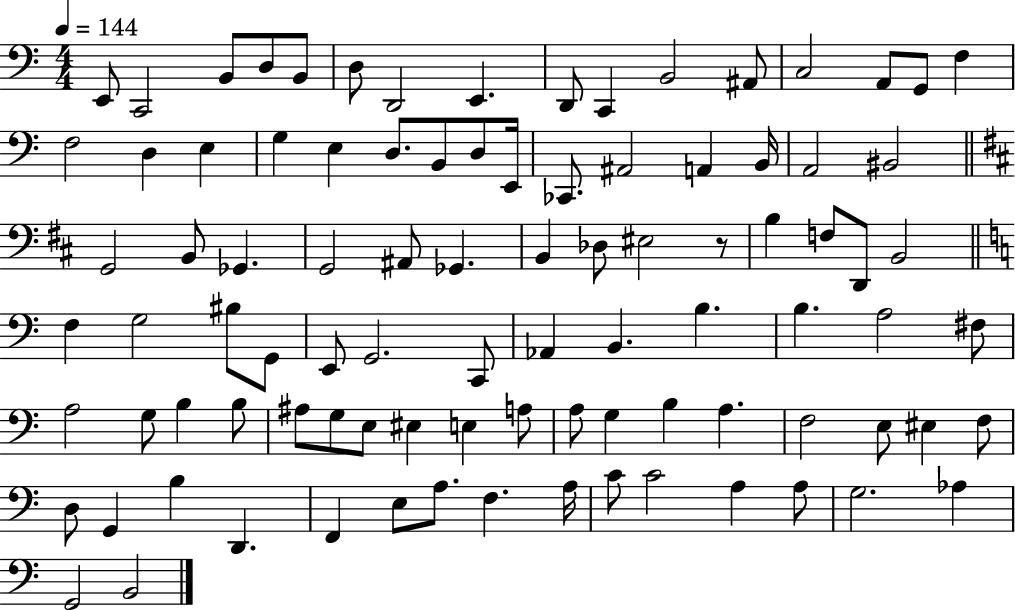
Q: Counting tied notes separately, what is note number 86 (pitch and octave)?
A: C4